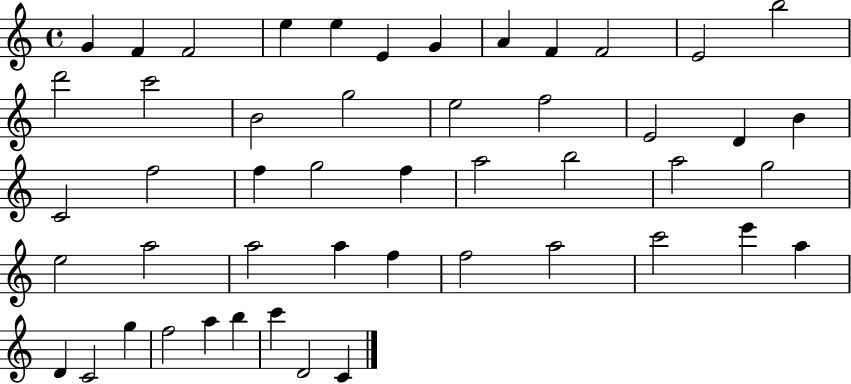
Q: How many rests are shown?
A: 0